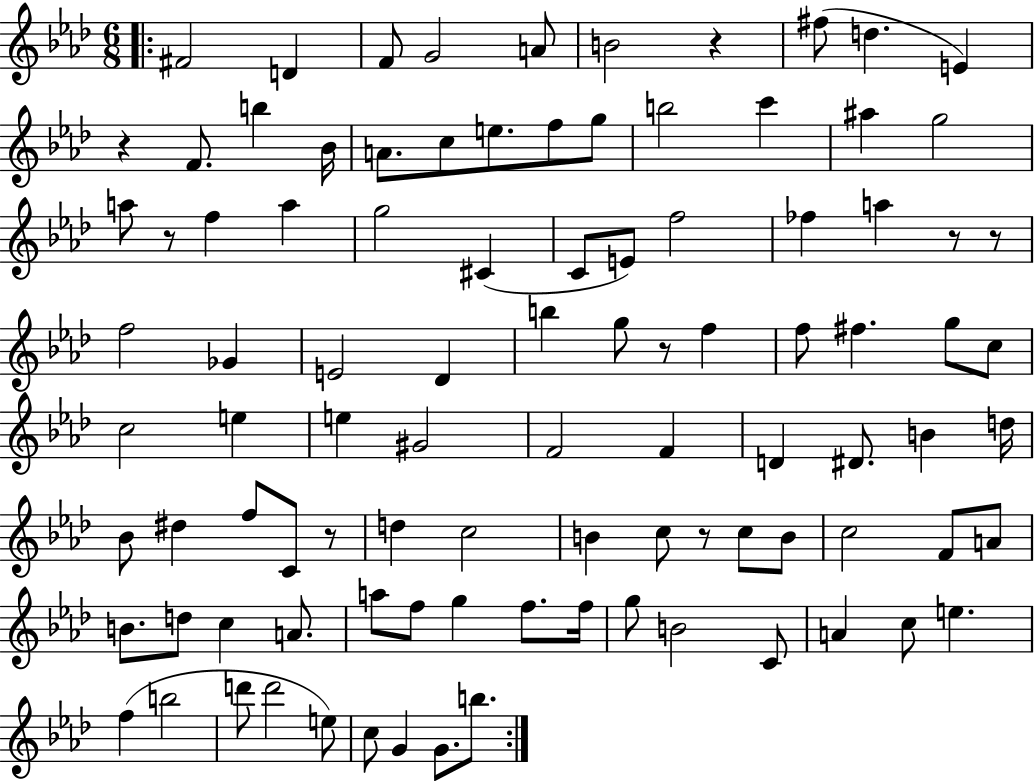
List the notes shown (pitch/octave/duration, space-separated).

F#4/h D4/q F4/e G4/h A4/e B4/h R/q F#5/e D5/q. E4/q R/q F4/e. B5/q Bb4/s A4/e. C5/e E5/e. F5/e G5/e B5/h C6/q A#5/q G5/h A5/e R/e F5/q A5/q G5/h C#4/q C4/e E4/e F5/h Fb5/q A5/q R/e R/e F5/h Gb4/q E4/h Db4/q B5/q G5/e R/e F5/q F5/e F#5/q. G5/e C5/e C5/h E5/q E5/q G#4/h F4/h F4/q D4/q D#4/e. B4/q D5/s Bb4/e D#5/q F5/e C4/e R/e D5/q C5/h B4/q C5/e R/e C5/e B4/e C5/h F4/e A4/e B4/e. D5/e C5/q A4/e. A5/e F5/e G5/q F5/e. F5/s G5/e B4/h C4/e A4/q C5/e E5/q. F5/q B5/h D6/e D6/h E5/e C5/e G4/q G4/e. B5/e.